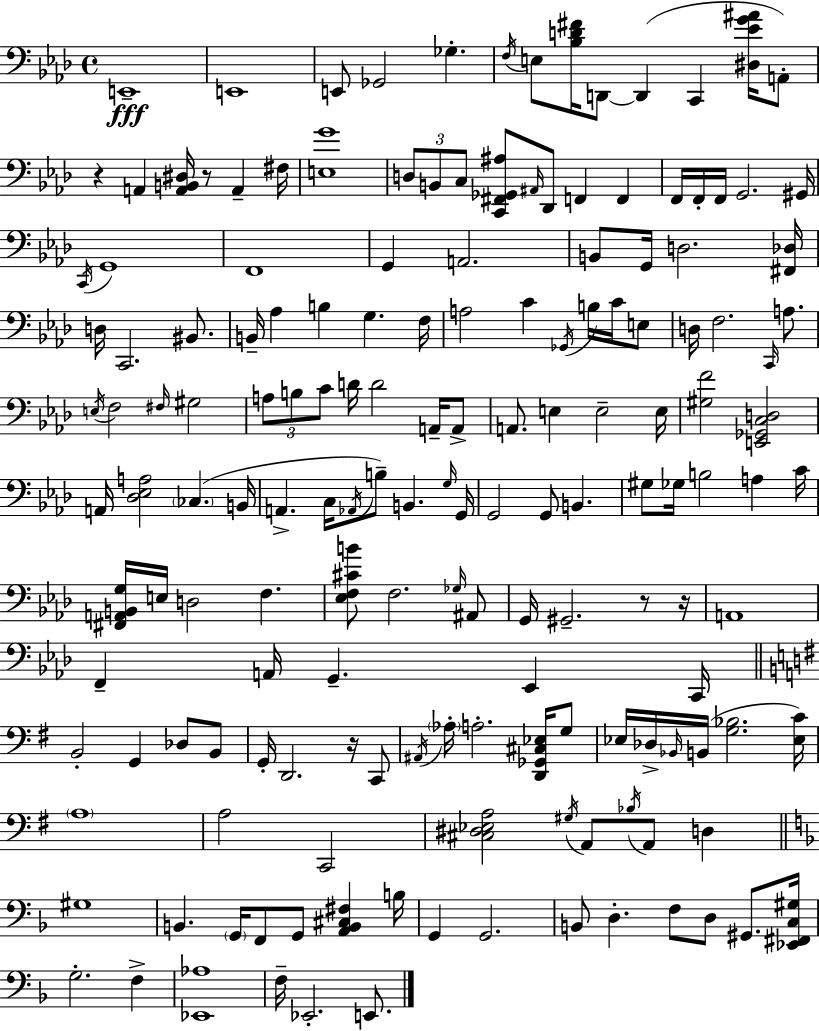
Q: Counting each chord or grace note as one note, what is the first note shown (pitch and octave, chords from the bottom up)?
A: E2